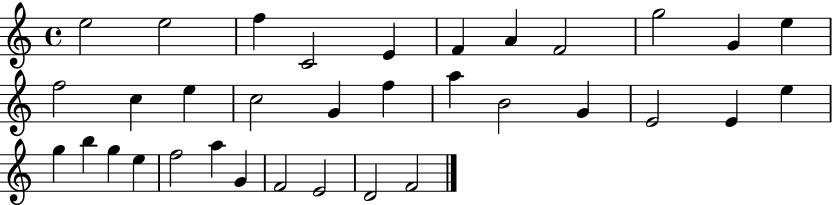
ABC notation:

X:1
T:
M:C
L:1/8
K:C
e4 e4 | f2 C4 E2 | F2 A2 F4 | g4 G2 e2 |
f4 c2 e2 | c4 G2 f2 | a2 B4 G2 | E4 E2 e2 |
g2 b2 g2 e2 | f4 a2 G2 | F4 E4 | D4 F4 |]